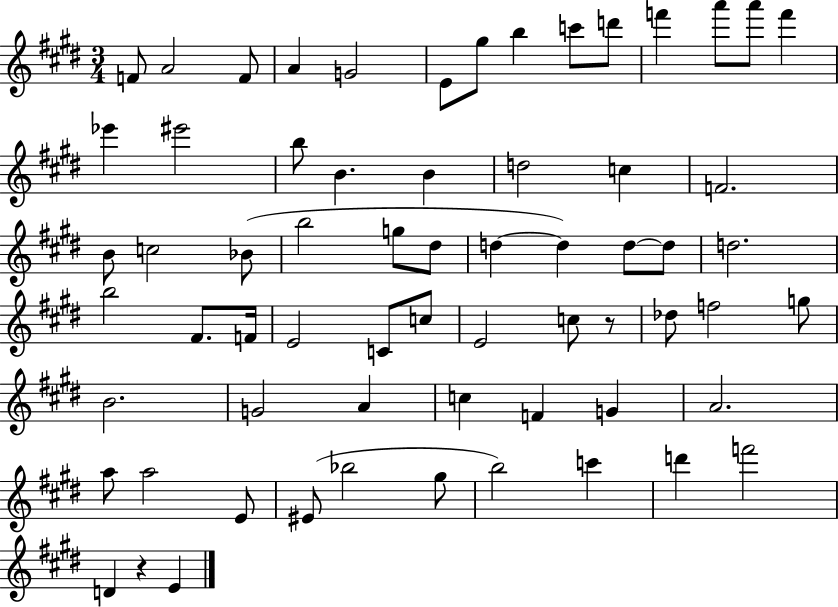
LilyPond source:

{
  \clef treble
  \numericTimeSignature
  \time 3/4
  \key e \major
  f'8 a'2 f'8 | a'4 g'2 | e'8 gis''8 b''4 c'''8 d'''8 | f'''4 a'''8 a'''8 f'''4 | \break ees'''4 eis'''2 | b''8 b'4. b'4 | d''2 c''4 | f'2. | \break b'8 c''2 bes'8( | b''2 g''8 dis''8 | d''4~ d''4) d''8~ d''8 | d''2. | \break b''2 fis'8. f'16 | e'2 c'8 c''8 | e'2 c''8 r8 | des''8 f''2 g''8 | \break b'2. | g'2 a'4 | c''4 f'4 g'4 | a'2. | \break a''8 a''2 e'8 | eis'8( bes''2 gis''8 | b''2) c'''4 | d'''4 f'''2 | \break d'4 r4 e'4 | \bar "|."
}